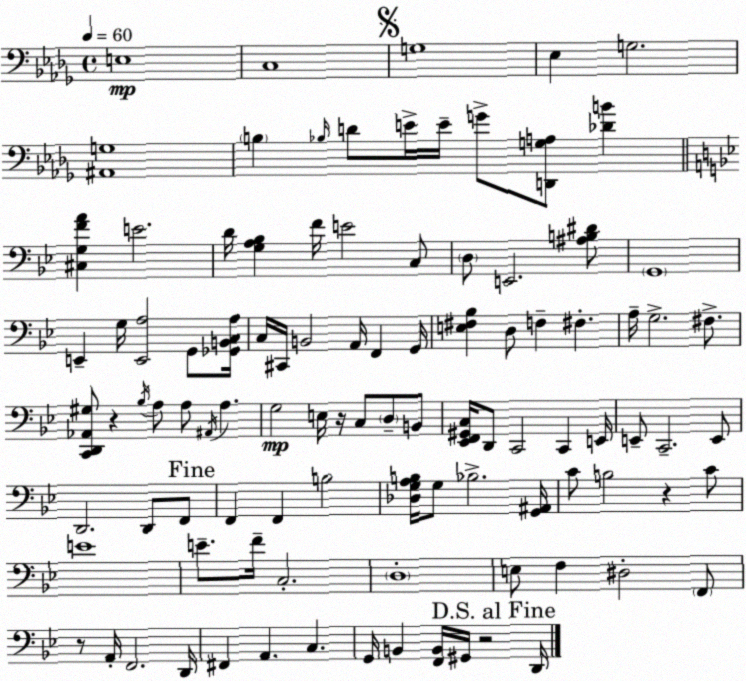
X:1
T:
M:C
L:1/8
Q:1/4=60
K:Bbm clef=bass
!mp!=E,8 | C,8 !segno!| =G,8 | E,2 =G,6 |
[^A,,=G,]8 | =B,2 {_B,/2} =D !accent!=E/2 !tenuto!=E/2 !accent!=G [=D,,=G,=A,] [_D=B]2 ||
K:Bb clef=bass
[^C,G,FA]2 =E6 | D/2 [G,A,B,]2 F/2 =E4 C, | D, =E,,6 [^A,=B,^D] | G,,8 |
!tenuto!=E,,2 G,/2 [=E,,A,]4 G,, [_G,,=B,,C,A,]/2 | C,/2 ^C,,/2 =B,,4 A,,/2 F,,2 G,,/2 | [=E,^F,B,]2 D, !tenuto!=F,2 .^F,3 | !tenuto!A,/2 !accent!G,6 !accent!^F,3/2 |
[C,,D,,_A,,^G,] z2 {/B,/2} =A, =A, {/^A,,/2} =A,3 | !mp!G,4 =E,/2 z/2 C, !tenuto!D, =B,, | [E,,F,,^G,,C,]/2 D,, C,,4 C,,2 =E,,/2 | !tenuto!=E,, !tenuto!C,,6 =E,, |
D,,6 D,, F,, "^Fine"| F,,2 F,,2 =B,4 | [_D,G,A,=B,]/2 G, !accent!_B,6 [G,,^A,,]/2 | C =B,4 z2 C |
=E8 | !tenuto!=E3/2 !tenuto!F/2 .C,6 | .D,8 | =E, F,2 .^D,4 F,, |
z .A,,/2 F,,6 D,,/2 | ^F,,2 A,,3 C,3 | G,,/2 =B,,2 [F,,=B,,]/2 ^G,,/2 z4 D,,/2 "^D.S. al Fine"|]